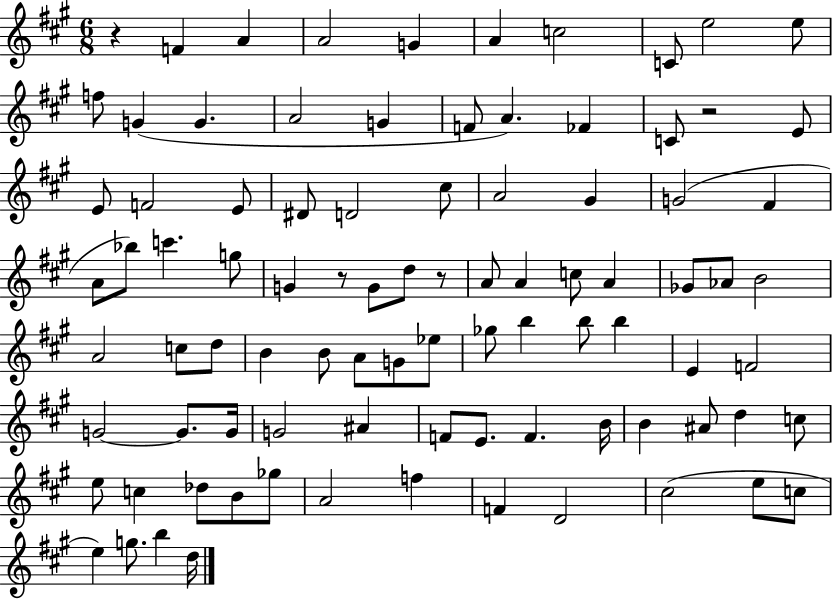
R/q F4/q A4/q A4/h G4/q A4/q C5/h C4/e E5/h E5/e F5/e G4/q G4/q. A4/h G4/q F4/e A4/q. Fb4/q C4/e R/h E4/e E4/e F4/h E4/e D#4/e D4/h C#5/e A4/h G#4/q G4/h F#4/q A4/e Bb5/e C6/q. G5/e G4/q R/e G4/e D5/e R/e A4/e A4/q C5/e A4/q Gb4/e Ab4/e B4/h A4/h C5/e D5/e B4/q B4/e A4/e G4/e Eb5/e Gb5/e B5/q B5/e B5/q E4/q F4/h G4/h G4/e. G4/s G4/h A#4/q F4/e E4/e. F4/q. B4/s B4/q A#4/e D5/q C5/e E5/e C5/q Db5/e B4/e Gb5/e A4/h F5/q F4/q D4/h C#5/h E5/e C5/e E5/q G5/e. B5/q D5/s